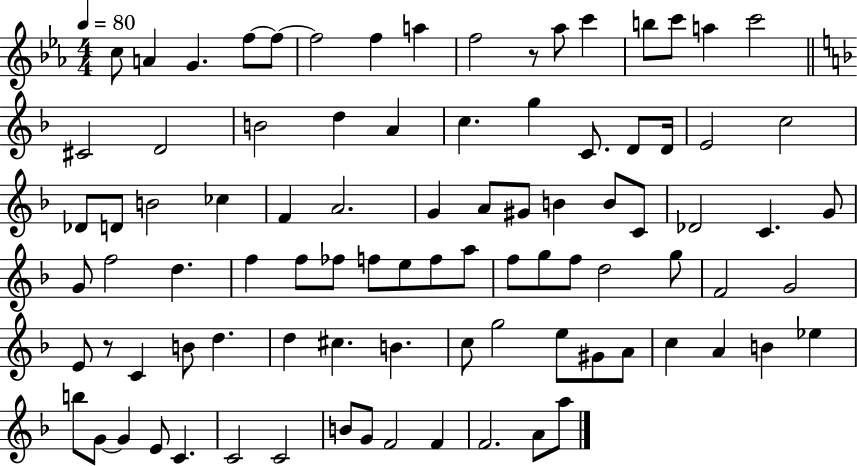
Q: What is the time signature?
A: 4/4